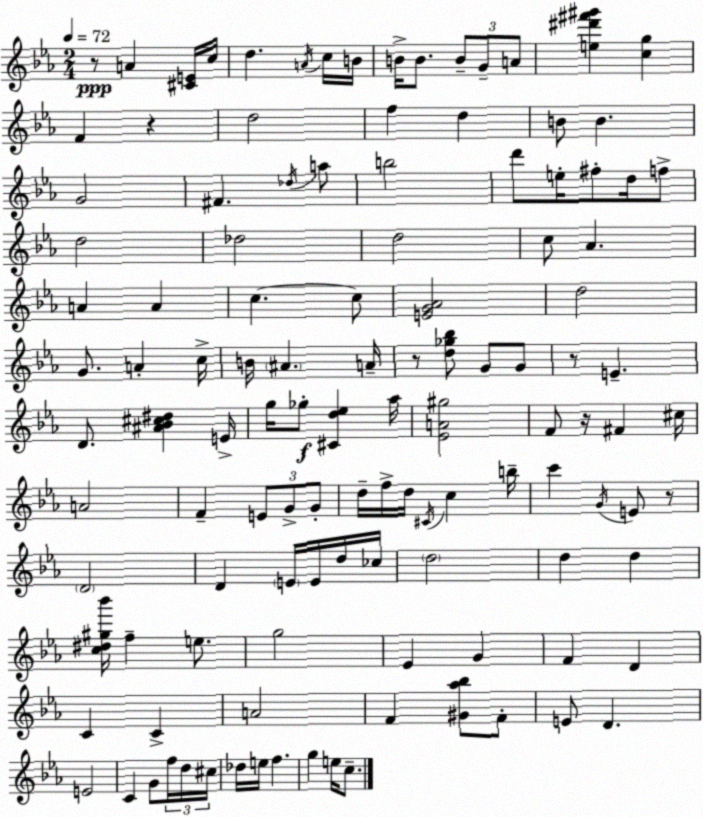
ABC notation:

X:1
T:
M:2/4
L:1/8
Q:1/4=72
K:Eb
!ppp!z =A2 [^C=E]/2 =c/2 | d3 {/=A/2} c/2 =B/2 | !accent!=B/2 =B3/2 (3!tenuto!=B !tenuto!G =A | [=e^d'^f'^g']2 [c=g]2 |
F2 z2 | d4 | f2 d2 | =B =B3 |
G4 | ^F3 {/_d/2} =a | =b4 | d' .=e/2 .^f d/2 !accent!=f |
d4 | _d4 | d4 | c A3 |
=A2 =A2 | c3- c | [=EGA]4 | d4 |
G3/2 .=A2 !accent!c/2 | =B/2 ^A3 !tenuto!=A/2 | z [d_gb] =G =G | z !tenuto!=E3 |
D3/2 [^AB^c^d]2 !accent!=E/2 | g/2 !f!._g [^Cde]2 a/2 | [E=A^g]4 | F z/2 ^F2 ^c/2 |
=A4 | !tenuto!F2 (3=E !accent!G .G | !tenuto!d/2 !accent!f/2 d/2 {/^C/2} =c2 !tenuto!=b/2 | c'2 {/G/2} =E z |
D4 | D2 =E/2 =E/2 d/2 _c/2 | d4 | d2 d2 |
[c^d^gb']/2 !tenuto!f2 =e3/2 | g4 | E2 G2 | F2 D2 |
C2 !accent!C2 | =A4 | F2 [^Gab] .F | =E D3 |
=E4 | C2 G (3f/2 d/2 ^c/2 | _d/2 =e/2 f3 | g2 =e/2 !tenuto!c3/2 |]